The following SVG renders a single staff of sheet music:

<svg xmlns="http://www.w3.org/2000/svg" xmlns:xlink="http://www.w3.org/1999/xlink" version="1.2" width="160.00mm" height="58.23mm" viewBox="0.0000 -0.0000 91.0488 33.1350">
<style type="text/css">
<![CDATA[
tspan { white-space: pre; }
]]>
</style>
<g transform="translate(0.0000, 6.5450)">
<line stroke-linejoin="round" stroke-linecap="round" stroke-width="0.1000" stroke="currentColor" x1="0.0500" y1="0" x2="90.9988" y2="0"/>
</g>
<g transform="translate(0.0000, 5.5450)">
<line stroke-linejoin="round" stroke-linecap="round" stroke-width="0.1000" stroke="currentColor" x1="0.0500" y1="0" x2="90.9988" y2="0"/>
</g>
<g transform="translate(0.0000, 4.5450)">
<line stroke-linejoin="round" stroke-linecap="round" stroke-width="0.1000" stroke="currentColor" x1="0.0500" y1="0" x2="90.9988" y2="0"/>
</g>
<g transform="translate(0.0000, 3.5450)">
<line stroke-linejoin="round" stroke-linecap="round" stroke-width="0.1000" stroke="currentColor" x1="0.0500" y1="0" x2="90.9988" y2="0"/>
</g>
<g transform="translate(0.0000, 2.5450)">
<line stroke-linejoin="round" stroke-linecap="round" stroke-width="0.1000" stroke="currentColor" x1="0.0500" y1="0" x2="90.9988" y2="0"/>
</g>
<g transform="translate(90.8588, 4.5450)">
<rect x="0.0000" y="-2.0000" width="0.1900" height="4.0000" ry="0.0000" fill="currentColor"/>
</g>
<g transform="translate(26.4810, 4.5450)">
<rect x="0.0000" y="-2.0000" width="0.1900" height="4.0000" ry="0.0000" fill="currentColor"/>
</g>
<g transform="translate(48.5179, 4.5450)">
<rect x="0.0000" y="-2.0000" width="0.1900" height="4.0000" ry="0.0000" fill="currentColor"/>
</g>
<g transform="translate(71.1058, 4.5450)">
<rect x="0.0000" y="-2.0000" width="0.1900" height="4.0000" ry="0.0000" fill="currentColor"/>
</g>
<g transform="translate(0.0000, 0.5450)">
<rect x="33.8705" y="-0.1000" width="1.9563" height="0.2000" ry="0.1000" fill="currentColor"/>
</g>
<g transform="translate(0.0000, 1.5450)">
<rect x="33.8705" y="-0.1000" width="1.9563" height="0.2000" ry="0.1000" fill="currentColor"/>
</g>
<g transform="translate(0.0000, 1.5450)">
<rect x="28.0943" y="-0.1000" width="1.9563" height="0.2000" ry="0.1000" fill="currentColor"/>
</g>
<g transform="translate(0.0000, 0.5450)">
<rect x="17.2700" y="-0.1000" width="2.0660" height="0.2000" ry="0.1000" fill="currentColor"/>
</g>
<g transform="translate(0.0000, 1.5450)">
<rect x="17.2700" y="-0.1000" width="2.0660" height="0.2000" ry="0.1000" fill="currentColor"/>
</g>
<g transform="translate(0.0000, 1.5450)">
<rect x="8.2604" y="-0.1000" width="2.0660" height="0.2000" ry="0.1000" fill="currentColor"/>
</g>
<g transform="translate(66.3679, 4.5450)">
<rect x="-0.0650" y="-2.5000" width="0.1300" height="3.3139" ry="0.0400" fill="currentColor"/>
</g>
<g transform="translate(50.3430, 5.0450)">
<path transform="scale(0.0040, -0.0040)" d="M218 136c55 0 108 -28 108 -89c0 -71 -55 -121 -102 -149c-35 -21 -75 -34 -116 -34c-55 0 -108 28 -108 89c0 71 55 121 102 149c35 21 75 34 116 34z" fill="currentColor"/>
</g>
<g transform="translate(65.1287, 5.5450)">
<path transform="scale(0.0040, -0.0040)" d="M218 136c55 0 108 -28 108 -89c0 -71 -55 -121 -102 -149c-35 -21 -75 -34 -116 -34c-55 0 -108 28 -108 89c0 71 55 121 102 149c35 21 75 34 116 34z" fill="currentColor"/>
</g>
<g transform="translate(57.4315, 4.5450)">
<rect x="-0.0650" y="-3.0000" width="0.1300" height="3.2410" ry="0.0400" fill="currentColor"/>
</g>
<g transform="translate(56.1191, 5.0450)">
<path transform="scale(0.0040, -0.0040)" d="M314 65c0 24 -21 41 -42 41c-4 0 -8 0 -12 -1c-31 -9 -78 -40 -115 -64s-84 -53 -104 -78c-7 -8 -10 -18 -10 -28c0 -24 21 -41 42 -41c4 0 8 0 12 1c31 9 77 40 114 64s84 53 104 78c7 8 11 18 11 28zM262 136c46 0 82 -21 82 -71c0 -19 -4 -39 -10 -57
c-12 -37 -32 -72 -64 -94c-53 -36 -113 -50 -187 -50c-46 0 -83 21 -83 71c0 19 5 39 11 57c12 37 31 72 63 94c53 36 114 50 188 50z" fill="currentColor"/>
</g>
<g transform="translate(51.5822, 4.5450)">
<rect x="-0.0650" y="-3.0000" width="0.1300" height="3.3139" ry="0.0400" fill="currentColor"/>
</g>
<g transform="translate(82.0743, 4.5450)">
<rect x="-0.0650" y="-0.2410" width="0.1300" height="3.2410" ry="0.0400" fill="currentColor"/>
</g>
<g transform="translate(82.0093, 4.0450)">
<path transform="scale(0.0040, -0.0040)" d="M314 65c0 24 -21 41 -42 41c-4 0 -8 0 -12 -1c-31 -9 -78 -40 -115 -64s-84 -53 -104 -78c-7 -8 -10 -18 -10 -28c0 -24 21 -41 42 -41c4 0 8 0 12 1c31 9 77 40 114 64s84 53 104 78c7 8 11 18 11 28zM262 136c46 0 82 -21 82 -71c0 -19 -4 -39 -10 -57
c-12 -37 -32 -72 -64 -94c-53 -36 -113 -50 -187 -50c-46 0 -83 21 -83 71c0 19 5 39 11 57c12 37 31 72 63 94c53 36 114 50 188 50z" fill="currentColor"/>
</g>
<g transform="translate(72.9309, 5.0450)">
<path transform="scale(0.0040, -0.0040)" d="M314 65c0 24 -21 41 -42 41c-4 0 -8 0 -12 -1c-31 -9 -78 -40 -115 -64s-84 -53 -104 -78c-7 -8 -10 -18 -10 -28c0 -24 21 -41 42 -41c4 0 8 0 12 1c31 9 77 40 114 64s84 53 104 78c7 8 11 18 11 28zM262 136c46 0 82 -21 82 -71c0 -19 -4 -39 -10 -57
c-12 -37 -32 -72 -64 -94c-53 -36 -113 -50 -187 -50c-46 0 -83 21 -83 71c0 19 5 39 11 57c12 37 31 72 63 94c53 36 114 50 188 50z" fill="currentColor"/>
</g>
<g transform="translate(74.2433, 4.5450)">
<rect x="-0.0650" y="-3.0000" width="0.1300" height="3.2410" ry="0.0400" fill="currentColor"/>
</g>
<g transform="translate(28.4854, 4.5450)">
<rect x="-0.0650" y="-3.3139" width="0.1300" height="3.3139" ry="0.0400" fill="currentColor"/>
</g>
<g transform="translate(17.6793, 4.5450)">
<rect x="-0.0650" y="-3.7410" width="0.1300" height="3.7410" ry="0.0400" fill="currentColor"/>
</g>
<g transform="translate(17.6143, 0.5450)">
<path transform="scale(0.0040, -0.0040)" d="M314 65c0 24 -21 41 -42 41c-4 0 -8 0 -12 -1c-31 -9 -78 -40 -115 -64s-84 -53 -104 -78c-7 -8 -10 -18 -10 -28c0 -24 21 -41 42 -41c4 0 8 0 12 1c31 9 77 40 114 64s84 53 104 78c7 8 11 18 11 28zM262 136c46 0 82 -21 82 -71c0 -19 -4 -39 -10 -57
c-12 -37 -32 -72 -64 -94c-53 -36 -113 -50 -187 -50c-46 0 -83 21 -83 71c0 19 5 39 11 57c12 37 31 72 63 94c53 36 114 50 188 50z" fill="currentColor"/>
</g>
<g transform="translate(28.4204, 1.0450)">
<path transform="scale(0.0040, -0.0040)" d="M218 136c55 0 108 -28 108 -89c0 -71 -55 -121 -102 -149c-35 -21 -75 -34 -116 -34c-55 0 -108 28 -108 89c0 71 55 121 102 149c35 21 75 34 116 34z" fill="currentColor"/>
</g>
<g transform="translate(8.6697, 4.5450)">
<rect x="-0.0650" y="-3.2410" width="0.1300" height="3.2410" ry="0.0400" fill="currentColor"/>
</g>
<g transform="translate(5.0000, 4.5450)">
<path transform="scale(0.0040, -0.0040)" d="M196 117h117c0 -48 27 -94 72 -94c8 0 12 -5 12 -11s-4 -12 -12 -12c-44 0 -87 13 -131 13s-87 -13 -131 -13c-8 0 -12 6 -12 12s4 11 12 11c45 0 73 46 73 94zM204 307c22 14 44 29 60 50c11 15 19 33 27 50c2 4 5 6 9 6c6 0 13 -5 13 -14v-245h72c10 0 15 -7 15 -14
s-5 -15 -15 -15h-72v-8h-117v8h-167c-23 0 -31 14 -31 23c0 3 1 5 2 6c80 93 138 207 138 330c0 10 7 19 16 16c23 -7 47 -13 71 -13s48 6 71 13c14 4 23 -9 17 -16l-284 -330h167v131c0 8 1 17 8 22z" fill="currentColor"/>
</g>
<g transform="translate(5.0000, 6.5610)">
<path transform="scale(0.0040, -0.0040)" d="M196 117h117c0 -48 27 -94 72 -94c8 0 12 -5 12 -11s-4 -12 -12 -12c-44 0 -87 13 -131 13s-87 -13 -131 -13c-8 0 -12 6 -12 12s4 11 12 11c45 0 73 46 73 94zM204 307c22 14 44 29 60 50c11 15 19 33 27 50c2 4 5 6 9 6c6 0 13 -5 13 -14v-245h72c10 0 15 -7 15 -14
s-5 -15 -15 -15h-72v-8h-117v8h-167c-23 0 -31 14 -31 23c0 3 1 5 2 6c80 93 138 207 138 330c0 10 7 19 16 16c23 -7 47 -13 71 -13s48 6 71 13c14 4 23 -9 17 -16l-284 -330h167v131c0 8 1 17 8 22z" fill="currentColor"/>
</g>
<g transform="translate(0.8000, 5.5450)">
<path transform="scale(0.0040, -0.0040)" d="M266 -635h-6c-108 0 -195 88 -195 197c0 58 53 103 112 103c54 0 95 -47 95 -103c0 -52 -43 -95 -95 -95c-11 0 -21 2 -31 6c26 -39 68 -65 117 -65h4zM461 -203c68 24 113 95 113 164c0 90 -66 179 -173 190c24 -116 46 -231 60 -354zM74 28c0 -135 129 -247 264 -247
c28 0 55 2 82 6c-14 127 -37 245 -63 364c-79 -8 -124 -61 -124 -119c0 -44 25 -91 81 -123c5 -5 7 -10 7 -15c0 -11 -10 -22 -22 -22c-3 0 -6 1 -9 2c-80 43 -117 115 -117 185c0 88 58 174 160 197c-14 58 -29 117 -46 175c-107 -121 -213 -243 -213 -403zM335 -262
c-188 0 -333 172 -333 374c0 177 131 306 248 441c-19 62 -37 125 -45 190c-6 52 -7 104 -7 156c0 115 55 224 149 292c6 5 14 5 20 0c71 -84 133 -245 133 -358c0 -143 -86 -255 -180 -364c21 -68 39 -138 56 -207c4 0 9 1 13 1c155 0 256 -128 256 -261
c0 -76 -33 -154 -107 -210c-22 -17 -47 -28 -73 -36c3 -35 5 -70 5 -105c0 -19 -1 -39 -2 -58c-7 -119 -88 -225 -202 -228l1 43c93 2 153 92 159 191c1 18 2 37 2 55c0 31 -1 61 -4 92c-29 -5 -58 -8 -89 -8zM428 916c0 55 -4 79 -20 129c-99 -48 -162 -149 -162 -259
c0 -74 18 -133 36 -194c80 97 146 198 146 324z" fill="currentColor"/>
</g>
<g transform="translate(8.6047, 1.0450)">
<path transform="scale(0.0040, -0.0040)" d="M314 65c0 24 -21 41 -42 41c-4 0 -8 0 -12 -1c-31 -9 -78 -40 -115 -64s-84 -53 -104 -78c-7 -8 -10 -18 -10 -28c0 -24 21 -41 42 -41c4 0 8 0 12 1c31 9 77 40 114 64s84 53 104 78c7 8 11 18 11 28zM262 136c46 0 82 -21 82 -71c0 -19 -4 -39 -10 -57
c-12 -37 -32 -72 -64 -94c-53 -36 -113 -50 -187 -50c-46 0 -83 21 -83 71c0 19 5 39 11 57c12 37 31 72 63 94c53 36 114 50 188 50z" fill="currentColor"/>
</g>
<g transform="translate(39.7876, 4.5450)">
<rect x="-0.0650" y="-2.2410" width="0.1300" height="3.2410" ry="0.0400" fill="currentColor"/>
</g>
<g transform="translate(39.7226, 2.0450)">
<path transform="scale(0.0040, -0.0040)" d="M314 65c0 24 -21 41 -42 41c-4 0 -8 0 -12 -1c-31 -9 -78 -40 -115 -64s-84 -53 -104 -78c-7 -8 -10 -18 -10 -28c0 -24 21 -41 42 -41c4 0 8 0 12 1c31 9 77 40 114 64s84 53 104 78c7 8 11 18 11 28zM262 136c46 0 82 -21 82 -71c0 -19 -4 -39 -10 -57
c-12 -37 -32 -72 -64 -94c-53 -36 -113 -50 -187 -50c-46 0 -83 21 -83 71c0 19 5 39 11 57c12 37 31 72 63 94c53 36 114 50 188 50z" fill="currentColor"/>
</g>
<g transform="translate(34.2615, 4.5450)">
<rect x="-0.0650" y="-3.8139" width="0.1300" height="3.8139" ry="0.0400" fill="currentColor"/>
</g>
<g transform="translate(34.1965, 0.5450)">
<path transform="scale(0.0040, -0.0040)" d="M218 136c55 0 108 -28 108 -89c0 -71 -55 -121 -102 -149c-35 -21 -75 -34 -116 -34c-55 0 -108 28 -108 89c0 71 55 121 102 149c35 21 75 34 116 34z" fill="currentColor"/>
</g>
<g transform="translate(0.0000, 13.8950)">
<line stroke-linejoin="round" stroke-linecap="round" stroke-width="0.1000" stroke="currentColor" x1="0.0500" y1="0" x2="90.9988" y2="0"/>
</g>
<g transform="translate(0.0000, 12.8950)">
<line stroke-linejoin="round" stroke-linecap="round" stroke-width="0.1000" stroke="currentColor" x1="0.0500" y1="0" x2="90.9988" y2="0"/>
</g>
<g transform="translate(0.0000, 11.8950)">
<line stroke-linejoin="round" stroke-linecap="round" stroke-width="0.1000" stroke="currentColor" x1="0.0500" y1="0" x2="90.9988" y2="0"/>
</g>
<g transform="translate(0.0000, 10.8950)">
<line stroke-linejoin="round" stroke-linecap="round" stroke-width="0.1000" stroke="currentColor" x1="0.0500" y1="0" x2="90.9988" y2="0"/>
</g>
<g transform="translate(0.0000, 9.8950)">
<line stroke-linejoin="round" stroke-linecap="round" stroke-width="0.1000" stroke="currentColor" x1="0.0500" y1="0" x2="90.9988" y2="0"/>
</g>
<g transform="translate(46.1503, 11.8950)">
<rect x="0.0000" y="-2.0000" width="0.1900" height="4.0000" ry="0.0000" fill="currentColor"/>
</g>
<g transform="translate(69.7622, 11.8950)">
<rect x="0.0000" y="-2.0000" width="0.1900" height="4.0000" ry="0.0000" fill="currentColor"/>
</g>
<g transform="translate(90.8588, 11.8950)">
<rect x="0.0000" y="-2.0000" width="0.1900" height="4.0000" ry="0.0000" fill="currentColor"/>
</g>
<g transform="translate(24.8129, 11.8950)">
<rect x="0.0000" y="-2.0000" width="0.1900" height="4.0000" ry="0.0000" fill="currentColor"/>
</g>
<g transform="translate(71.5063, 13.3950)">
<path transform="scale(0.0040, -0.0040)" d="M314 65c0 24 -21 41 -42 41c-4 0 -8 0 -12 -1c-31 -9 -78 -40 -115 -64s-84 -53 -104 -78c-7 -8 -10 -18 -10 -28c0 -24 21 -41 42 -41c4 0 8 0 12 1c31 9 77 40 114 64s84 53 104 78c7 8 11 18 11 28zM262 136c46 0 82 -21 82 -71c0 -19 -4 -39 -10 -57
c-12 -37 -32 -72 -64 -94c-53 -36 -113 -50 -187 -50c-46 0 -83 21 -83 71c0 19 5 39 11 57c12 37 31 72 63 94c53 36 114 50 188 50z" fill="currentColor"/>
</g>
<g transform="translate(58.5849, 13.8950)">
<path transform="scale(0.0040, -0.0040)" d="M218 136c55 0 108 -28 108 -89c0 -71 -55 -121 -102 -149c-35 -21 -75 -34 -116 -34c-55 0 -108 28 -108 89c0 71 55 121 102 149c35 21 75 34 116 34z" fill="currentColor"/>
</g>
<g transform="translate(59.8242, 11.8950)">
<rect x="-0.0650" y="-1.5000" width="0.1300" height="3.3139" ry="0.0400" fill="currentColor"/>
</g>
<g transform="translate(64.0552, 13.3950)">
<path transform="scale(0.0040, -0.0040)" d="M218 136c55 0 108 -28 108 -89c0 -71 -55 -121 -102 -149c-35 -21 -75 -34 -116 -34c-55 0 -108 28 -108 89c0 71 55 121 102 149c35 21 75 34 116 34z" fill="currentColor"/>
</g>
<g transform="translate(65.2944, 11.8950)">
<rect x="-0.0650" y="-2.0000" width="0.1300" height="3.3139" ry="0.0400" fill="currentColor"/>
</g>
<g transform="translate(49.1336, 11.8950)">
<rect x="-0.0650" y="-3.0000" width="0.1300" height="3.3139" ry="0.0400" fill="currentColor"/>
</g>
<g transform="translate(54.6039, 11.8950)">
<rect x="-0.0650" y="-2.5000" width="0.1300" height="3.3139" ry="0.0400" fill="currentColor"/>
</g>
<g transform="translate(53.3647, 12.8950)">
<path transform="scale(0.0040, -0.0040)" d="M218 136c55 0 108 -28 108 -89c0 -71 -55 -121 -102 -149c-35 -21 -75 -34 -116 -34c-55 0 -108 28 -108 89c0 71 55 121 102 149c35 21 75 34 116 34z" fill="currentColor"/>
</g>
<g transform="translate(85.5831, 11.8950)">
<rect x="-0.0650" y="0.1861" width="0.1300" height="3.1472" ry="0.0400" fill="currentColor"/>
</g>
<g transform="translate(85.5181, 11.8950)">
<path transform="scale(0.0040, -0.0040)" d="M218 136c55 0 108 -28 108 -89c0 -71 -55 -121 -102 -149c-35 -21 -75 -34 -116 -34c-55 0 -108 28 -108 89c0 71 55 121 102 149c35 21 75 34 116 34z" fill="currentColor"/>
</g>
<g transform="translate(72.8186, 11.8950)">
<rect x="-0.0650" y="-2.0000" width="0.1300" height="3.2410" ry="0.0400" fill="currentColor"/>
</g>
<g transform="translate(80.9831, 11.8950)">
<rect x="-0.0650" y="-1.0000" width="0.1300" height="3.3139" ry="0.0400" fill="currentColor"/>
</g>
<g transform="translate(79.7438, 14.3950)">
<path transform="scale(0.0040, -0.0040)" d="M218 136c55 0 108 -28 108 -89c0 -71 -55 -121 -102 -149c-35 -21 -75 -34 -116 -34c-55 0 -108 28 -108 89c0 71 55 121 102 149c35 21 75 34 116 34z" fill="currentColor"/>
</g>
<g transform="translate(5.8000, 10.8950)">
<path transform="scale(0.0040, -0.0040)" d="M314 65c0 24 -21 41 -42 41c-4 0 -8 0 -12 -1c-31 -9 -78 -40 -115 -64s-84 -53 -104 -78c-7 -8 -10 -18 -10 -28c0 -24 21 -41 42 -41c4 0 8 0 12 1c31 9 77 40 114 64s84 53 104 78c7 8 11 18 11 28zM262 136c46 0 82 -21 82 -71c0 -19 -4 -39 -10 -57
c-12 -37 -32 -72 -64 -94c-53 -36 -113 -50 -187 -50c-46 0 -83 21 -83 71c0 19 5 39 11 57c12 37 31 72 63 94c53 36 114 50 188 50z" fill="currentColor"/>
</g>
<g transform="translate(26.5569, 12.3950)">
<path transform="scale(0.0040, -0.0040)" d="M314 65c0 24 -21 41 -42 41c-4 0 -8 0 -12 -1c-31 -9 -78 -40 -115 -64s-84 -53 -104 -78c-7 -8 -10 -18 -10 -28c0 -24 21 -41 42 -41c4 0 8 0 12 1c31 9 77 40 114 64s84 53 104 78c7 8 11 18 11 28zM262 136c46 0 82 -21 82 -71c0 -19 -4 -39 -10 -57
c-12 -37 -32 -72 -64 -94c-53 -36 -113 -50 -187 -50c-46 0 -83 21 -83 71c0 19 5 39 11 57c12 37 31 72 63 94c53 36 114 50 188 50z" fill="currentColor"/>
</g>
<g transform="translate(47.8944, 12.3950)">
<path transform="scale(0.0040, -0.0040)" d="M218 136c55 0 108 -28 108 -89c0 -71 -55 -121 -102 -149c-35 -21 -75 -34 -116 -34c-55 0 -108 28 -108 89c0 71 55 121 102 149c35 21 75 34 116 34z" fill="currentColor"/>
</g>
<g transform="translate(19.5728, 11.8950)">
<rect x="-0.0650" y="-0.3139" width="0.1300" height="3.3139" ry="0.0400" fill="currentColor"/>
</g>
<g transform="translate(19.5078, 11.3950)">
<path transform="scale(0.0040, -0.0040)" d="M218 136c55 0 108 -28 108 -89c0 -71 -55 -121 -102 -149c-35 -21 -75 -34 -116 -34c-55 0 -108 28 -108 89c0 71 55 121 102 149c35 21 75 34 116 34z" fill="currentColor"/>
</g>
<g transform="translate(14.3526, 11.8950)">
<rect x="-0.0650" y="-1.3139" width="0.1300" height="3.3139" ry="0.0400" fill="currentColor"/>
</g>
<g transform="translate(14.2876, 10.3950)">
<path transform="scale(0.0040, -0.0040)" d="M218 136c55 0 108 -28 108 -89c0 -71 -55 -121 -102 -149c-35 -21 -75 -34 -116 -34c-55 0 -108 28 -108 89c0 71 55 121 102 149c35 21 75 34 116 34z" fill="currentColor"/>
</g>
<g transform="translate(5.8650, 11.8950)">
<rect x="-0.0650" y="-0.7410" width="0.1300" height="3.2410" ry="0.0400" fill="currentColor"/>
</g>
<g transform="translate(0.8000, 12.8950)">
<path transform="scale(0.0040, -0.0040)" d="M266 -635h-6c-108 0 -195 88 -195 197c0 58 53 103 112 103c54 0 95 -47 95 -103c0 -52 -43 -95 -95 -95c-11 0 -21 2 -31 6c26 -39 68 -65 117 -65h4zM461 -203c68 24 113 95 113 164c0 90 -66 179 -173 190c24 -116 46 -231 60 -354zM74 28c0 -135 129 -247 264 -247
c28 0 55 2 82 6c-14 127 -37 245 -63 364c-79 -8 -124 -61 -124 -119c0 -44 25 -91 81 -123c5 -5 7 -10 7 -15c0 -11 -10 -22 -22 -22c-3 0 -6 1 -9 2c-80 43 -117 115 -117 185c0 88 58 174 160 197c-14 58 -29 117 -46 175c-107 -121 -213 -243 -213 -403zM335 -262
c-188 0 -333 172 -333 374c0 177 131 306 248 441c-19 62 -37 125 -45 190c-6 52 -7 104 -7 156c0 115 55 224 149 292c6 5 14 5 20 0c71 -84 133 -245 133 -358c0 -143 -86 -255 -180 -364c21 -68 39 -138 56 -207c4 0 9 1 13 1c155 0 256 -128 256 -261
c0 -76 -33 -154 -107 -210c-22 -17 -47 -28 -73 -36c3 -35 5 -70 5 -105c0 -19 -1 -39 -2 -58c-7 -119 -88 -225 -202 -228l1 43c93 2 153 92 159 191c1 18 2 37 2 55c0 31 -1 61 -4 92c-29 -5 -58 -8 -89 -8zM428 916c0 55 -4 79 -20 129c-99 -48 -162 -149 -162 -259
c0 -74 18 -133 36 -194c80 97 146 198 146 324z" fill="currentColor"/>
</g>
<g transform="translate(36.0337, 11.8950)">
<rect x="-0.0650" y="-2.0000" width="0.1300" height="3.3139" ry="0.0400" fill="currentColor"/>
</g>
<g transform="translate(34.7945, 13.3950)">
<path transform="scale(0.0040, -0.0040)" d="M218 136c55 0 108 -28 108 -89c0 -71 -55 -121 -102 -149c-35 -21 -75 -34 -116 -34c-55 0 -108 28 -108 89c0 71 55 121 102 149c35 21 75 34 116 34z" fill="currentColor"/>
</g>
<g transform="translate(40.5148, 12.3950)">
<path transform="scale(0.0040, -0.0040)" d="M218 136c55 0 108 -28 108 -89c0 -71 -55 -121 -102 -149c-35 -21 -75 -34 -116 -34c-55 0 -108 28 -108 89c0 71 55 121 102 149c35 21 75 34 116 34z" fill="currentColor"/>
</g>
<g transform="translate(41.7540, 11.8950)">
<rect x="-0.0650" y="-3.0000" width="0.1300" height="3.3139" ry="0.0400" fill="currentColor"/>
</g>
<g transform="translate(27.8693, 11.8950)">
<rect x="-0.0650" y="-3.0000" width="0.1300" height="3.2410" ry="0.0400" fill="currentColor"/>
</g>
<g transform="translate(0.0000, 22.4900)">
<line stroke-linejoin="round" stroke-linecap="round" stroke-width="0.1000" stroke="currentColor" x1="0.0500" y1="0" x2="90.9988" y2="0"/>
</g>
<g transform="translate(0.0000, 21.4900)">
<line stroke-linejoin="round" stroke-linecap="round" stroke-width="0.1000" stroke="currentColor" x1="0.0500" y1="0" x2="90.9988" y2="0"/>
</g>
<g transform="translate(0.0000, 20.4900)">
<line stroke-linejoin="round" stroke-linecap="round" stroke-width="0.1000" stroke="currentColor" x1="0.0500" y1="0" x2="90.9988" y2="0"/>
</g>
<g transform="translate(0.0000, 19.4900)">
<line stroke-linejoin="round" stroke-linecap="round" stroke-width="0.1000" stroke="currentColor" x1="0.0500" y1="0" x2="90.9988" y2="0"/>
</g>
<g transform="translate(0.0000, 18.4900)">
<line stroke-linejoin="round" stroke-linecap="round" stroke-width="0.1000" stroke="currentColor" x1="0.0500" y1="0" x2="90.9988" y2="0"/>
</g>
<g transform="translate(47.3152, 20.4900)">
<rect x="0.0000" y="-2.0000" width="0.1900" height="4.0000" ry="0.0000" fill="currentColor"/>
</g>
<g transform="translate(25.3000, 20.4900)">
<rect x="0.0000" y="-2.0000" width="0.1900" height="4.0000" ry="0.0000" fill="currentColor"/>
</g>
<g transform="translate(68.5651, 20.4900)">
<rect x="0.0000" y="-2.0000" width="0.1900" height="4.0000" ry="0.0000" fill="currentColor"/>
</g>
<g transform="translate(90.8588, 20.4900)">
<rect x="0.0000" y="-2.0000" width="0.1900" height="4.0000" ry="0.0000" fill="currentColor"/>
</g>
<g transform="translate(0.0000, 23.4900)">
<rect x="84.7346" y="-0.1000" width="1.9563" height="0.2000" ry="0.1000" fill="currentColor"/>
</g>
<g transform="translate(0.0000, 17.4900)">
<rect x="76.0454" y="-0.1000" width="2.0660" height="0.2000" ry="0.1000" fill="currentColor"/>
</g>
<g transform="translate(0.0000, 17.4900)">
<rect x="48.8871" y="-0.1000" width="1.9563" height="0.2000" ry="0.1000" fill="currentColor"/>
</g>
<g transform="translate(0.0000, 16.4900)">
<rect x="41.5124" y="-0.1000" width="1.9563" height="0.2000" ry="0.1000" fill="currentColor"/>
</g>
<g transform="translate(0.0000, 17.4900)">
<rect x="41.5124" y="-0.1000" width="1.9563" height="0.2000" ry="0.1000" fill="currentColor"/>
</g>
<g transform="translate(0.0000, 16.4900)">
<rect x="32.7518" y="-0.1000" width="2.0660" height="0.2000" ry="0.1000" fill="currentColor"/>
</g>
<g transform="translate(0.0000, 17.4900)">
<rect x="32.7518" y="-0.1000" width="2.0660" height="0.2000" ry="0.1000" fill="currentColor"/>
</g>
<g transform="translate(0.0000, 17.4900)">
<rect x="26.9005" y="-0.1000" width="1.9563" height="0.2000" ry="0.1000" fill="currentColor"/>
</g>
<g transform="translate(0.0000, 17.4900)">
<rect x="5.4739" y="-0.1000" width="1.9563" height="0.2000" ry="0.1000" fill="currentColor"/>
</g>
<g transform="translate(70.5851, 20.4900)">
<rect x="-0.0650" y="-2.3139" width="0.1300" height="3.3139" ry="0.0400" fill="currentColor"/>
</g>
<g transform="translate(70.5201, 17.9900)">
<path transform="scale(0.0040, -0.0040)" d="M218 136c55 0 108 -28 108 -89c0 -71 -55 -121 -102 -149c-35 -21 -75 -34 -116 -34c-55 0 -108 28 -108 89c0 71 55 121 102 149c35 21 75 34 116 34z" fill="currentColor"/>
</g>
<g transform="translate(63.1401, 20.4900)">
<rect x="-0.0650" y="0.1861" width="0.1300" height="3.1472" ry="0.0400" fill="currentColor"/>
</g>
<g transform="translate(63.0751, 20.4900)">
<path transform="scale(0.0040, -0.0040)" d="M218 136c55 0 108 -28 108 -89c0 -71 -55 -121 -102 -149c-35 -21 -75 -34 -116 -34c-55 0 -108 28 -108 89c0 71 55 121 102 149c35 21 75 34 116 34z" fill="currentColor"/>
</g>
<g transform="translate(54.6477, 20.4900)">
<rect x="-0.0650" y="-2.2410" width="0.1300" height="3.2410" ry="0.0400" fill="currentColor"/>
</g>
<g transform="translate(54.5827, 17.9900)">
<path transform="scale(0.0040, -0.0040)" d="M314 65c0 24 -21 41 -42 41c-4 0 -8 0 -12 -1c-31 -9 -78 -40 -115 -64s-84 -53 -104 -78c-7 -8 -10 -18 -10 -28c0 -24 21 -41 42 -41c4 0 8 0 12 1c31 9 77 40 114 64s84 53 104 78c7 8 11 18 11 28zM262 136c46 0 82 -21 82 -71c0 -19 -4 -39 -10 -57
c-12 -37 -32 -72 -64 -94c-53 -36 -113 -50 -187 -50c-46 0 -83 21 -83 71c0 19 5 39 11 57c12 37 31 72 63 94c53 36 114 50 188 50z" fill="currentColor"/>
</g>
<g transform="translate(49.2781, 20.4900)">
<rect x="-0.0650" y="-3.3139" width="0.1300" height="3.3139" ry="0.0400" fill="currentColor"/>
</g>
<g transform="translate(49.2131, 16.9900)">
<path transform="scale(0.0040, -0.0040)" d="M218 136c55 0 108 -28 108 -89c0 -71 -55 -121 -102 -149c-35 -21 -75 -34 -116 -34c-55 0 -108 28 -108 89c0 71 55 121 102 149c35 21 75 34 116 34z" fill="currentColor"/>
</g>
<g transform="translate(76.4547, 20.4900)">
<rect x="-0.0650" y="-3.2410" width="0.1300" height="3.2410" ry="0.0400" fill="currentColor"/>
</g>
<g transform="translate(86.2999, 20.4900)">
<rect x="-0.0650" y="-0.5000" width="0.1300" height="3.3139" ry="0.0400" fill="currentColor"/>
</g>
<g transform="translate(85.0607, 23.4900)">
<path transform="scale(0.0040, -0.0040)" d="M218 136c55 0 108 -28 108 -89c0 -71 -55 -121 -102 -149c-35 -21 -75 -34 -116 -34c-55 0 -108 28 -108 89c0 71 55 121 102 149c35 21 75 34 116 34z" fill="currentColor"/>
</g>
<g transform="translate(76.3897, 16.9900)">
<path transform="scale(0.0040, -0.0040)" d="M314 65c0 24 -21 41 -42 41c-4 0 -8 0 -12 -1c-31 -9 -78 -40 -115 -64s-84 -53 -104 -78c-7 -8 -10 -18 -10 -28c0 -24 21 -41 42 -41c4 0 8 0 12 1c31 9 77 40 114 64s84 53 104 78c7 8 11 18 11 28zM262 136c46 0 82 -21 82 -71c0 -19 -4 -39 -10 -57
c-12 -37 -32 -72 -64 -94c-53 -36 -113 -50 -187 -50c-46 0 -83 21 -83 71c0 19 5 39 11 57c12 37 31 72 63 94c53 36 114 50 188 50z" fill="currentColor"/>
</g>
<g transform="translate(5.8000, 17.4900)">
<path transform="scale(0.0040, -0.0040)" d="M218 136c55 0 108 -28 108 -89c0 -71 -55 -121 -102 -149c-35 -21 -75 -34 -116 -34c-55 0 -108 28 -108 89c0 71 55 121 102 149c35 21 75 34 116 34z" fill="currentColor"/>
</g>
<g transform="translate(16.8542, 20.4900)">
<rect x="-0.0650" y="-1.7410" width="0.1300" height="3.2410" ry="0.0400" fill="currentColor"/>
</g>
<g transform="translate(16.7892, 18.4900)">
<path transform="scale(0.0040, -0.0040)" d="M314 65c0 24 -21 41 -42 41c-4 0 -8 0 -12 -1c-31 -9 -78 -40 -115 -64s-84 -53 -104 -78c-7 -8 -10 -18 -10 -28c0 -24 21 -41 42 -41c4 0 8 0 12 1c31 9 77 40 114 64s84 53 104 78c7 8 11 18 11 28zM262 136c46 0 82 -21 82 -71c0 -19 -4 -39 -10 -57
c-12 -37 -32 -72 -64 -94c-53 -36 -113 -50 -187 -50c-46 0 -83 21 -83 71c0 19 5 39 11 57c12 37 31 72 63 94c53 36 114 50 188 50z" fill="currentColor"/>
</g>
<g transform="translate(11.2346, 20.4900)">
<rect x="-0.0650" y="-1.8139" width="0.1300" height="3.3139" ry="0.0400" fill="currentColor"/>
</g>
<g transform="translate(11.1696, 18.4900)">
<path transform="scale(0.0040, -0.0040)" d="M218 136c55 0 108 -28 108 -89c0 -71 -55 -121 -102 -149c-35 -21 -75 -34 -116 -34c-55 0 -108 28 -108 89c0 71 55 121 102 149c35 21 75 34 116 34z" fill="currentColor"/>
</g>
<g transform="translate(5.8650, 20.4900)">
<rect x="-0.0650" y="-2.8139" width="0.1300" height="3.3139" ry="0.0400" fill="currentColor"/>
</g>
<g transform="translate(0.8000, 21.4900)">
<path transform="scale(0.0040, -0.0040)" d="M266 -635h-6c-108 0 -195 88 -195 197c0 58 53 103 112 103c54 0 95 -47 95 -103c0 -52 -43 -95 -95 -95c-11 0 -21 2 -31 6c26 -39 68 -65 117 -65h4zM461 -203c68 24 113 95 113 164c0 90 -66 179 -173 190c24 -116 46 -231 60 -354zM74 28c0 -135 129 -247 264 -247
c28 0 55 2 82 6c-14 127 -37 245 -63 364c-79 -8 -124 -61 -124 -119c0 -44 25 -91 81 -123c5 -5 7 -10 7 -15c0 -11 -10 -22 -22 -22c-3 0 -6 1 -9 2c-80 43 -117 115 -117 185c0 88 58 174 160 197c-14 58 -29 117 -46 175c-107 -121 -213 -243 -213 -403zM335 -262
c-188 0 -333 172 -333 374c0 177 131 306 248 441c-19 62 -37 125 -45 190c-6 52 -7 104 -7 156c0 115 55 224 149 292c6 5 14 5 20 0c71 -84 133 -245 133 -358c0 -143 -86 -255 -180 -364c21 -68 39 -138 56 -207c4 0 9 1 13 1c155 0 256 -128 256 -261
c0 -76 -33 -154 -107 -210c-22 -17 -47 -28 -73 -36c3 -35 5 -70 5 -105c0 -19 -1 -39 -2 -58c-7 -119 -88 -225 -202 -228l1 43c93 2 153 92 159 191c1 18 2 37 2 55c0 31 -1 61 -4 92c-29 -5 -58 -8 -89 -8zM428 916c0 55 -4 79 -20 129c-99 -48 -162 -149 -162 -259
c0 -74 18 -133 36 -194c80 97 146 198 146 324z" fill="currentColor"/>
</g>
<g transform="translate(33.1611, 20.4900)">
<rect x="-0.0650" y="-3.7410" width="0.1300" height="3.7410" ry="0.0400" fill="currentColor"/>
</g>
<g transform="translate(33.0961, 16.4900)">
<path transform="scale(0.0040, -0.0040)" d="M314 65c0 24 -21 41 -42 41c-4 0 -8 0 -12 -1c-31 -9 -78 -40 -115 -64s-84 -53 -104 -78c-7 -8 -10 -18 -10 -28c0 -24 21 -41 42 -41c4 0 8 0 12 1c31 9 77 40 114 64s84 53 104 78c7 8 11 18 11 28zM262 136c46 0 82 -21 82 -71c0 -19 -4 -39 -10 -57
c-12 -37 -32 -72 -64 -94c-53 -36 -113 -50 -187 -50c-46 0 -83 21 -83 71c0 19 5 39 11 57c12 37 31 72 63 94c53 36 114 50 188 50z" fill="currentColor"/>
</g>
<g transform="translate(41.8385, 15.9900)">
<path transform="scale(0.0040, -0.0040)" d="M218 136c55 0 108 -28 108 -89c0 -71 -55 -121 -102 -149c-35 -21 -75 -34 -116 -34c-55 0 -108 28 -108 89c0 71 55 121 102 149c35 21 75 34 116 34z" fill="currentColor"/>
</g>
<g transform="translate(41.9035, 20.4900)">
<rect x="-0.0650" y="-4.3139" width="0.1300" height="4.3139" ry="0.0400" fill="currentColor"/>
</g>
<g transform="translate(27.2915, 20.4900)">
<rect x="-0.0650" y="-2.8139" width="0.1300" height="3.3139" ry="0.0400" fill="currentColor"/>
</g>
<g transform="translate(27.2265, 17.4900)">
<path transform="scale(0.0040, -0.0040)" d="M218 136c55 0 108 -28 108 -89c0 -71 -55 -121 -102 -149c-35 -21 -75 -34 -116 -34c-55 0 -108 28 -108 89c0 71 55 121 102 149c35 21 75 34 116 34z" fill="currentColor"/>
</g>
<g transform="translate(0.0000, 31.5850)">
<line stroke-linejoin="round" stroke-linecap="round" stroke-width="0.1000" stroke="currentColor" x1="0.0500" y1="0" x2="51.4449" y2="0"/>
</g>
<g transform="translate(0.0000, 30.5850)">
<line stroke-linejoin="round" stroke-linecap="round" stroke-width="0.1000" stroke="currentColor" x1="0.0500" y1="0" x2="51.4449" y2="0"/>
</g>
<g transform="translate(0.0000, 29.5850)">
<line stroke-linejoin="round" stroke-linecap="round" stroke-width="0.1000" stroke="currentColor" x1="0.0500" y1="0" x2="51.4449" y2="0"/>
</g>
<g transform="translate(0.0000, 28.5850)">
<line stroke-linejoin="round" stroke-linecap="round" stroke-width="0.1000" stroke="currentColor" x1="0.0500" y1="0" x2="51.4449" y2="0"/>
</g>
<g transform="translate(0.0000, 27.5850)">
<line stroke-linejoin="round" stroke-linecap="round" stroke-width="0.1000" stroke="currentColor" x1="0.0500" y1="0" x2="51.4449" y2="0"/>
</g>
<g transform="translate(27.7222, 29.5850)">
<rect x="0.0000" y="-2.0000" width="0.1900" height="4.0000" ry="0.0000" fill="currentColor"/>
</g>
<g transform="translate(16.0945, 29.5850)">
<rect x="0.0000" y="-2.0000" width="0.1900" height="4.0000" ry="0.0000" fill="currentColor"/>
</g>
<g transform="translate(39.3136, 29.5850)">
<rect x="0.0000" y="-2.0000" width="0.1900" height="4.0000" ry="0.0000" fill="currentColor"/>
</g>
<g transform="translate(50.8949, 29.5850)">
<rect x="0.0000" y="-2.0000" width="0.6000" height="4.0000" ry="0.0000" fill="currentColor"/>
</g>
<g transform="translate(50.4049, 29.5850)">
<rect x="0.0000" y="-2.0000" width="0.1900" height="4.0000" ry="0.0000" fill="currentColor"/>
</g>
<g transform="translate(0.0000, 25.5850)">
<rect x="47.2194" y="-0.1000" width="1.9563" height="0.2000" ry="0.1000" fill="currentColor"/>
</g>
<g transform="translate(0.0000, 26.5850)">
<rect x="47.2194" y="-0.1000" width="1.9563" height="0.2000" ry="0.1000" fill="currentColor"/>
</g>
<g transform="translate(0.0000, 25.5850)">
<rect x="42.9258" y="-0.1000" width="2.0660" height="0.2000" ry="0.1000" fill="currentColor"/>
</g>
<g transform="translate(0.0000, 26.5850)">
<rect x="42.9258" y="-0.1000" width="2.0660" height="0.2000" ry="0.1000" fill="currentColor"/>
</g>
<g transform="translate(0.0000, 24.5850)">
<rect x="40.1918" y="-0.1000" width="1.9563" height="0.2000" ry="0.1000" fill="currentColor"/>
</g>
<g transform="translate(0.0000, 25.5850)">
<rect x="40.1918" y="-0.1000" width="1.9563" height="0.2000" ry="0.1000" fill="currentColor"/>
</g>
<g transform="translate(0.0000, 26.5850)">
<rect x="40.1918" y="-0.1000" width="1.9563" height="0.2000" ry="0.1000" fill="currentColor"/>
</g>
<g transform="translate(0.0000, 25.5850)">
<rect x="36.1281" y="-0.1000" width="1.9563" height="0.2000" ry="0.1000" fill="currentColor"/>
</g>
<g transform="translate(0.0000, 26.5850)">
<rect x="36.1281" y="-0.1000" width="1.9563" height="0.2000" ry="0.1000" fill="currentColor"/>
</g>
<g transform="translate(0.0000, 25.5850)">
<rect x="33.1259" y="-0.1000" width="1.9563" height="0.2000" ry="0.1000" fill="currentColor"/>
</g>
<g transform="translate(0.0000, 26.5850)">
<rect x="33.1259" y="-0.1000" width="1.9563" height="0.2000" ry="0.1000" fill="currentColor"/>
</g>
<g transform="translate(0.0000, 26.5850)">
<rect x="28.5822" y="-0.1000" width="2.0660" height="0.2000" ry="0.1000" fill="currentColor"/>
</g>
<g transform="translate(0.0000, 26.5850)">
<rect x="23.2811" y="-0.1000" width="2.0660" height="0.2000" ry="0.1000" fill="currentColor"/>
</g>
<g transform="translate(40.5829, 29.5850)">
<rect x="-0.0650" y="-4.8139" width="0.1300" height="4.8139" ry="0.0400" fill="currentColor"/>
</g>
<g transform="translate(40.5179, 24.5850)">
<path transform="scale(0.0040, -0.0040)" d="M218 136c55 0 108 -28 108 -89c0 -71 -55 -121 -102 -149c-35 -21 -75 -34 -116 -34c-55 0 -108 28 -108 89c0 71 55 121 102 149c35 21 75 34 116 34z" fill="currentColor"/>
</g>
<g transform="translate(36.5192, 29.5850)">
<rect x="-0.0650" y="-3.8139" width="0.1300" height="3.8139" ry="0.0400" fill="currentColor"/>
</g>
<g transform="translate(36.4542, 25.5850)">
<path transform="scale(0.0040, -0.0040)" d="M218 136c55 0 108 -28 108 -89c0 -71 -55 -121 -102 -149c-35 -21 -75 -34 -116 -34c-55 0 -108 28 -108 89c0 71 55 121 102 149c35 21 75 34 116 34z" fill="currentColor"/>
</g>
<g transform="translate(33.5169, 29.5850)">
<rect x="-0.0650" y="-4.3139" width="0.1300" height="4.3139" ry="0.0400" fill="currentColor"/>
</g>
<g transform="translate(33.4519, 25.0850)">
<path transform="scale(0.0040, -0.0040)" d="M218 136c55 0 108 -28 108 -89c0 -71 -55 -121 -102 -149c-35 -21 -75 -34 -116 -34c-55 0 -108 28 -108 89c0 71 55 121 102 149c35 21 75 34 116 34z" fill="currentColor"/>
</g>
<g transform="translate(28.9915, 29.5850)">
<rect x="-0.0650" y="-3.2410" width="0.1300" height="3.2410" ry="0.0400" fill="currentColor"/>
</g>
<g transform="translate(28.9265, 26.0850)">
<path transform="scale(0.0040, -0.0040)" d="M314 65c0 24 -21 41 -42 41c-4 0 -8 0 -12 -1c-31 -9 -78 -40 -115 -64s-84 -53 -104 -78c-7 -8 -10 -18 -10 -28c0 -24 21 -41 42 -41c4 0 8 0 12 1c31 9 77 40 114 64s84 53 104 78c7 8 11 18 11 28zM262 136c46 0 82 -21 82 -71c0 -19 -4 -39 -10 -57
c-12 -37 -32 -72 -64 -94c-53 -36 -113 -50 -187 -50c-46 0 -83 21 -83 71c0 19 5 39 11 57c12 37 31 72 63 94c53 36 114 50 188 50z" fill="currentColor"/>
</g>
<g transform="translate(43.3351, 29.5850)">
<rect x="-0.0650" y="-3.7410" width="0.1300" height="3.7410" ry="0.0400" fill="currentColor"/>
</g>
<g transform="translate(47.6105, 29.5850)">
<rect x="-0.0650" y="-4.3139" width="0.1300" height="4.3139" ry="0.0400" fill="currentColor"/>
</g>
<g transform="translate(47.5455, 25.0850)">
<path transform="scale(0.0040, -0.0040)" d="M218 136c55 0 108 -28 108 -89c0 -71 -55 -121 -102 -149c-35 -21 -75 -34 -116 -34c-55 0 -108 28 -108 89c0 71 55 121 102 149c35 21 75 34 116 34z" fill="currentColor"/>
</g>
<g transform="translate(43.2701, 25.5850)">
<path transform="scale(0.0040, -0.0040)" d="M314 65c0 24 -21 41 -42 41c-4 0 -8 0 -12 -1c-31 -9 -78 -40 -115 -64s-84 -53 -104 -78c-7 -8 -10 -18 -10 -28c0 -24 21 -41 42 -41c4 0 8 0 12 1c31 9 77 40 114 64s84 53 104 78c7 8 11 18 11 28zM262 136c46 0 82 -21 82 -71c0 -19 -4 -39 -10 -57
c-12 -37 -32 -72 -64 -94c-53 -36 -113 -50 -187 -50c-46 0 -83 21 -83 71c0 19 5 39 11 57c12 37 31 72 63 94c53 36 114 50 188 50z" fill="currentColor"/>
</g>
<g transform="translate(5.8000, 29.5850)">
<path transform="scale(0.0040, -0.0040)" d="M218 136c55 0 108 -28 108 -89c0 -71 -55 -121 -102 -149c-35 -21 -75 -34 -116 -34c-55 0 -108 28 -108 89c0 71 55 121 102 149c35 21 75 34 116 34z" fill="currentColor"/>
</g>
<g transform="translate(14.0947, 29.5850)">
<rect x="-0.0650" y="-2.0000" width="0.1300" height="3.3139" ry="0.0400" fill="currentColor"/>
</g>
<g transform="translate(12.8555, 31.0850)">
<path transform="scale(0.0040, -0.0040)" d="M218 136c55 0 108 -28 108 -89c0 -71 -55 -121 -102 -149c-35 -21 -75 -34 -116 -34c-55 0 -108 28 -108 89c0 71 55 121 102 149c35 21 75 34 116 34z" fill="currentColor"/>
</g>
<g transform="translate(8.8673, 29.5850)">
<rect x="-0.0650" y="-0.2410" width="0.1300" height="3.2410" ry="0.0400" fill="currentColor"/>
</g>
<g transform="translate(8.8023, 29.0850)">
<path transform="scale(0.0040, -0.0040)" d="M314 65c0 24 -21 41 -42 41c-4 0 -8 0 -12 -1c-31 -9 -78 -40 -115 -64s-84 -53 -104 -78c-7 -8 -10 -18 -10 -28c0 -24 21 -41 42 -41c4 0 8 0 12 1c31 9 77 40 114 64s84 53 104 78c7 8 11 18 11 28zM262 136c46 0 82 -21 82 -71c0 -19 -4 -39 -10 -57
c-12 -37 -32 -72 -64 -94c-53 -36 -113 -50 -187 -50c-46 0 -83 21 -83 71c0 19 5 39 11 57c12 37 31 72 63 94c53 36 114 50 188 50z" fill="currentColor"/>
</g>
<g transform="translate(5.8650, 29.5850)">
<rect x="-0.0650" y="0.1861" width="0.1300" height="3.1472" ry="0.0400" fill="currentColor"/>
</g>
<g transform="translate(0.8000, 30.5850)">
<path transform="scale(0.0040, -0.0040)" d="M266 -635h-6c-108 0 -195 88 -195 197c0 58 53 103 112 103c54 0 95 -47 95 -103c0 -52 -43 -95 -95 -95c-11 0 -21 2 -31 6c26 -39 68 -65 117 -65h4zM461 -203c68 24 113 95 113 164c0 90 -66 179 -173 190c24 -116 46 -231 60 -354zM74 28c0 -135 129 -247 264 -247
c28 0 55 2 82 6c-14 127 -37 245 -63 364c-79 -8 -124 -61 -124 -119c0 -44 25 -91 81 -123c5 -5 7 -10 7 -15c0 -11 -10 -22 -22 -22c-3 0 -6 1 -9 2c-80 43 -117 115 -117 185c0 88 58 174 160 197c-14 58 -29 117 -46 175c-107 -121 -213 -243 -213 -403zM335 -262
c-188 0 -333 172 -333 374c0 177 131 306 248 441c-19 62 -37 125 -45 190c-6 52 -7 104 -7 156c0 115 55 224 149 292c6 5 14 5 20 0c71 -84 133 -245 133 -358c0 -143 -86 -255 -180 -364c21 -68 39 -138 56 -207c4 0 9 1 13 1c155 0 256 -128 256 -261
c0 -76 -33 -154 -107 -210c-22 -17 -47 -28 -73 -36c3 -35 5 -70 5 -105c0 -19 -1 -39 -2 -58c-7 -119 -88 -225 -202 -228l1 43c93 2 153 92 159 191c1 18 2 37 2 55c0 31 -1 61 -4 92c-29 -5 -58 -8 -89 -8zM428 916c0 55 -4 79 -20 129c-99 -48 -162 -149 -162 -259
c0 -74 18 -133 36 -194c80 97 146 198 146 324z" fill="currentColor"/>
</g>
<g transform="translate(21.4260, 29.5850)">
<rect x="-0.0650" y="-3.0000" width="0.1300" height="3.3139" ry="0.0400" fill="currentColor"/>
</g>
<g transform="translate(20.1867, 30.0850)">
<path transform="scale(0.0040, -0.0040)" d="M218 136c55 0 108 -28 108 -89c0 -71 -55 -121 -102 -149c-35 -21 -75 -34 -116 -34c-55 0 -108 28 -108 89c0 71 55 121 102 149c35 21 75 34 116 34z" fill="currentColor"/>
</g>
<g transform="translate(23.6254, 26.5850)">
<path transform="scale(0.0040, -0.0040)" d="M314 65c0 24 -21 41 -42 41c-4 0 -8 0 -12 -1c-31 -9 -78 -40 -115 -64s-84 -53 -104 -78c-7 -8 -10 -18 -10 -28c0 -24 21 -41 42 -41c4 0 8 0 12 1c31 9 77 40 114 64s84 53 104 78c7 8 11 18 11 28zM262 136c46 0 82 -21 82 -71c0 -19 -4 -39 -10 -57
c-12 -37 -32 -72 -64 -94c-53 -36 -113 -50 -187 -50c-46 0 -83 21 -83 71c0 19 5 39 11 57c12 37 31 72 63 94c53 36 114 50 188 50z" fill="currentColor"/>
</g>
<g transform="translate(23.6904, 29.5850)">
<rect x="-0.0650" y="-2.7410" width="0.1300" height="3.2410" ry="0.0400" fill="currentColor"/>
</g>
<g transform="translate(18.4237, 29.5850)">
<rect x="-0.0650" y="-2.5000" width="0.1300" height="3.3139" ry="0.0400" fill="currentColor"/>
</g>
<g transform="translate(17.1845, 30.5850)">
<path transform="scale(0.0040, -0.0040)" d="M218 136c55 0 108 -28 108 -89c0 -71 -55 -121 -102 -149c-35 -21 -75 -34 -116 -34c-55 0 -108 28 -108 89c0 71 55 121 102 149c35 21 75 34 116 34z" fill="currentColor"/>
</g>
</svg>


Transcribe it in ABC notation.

X:1
T:
M:4/4
L:1/8
K:C
b4 c'4 | b2 c'2 g4 | A2 A4 G2 | A4 c4 |
d4 e2 c2 | A4 F2 A2 | A2 G2 E2 F2 | F4 D2 B2 |
a2 f2 f4 | a2 c'4 d'2 | b2 g4 B2 | g2 b4 C2 |
B2 c4 F2 | G2 A2 a4 | b4 d'2 c'2 | e'2 c'4 d'2 |]